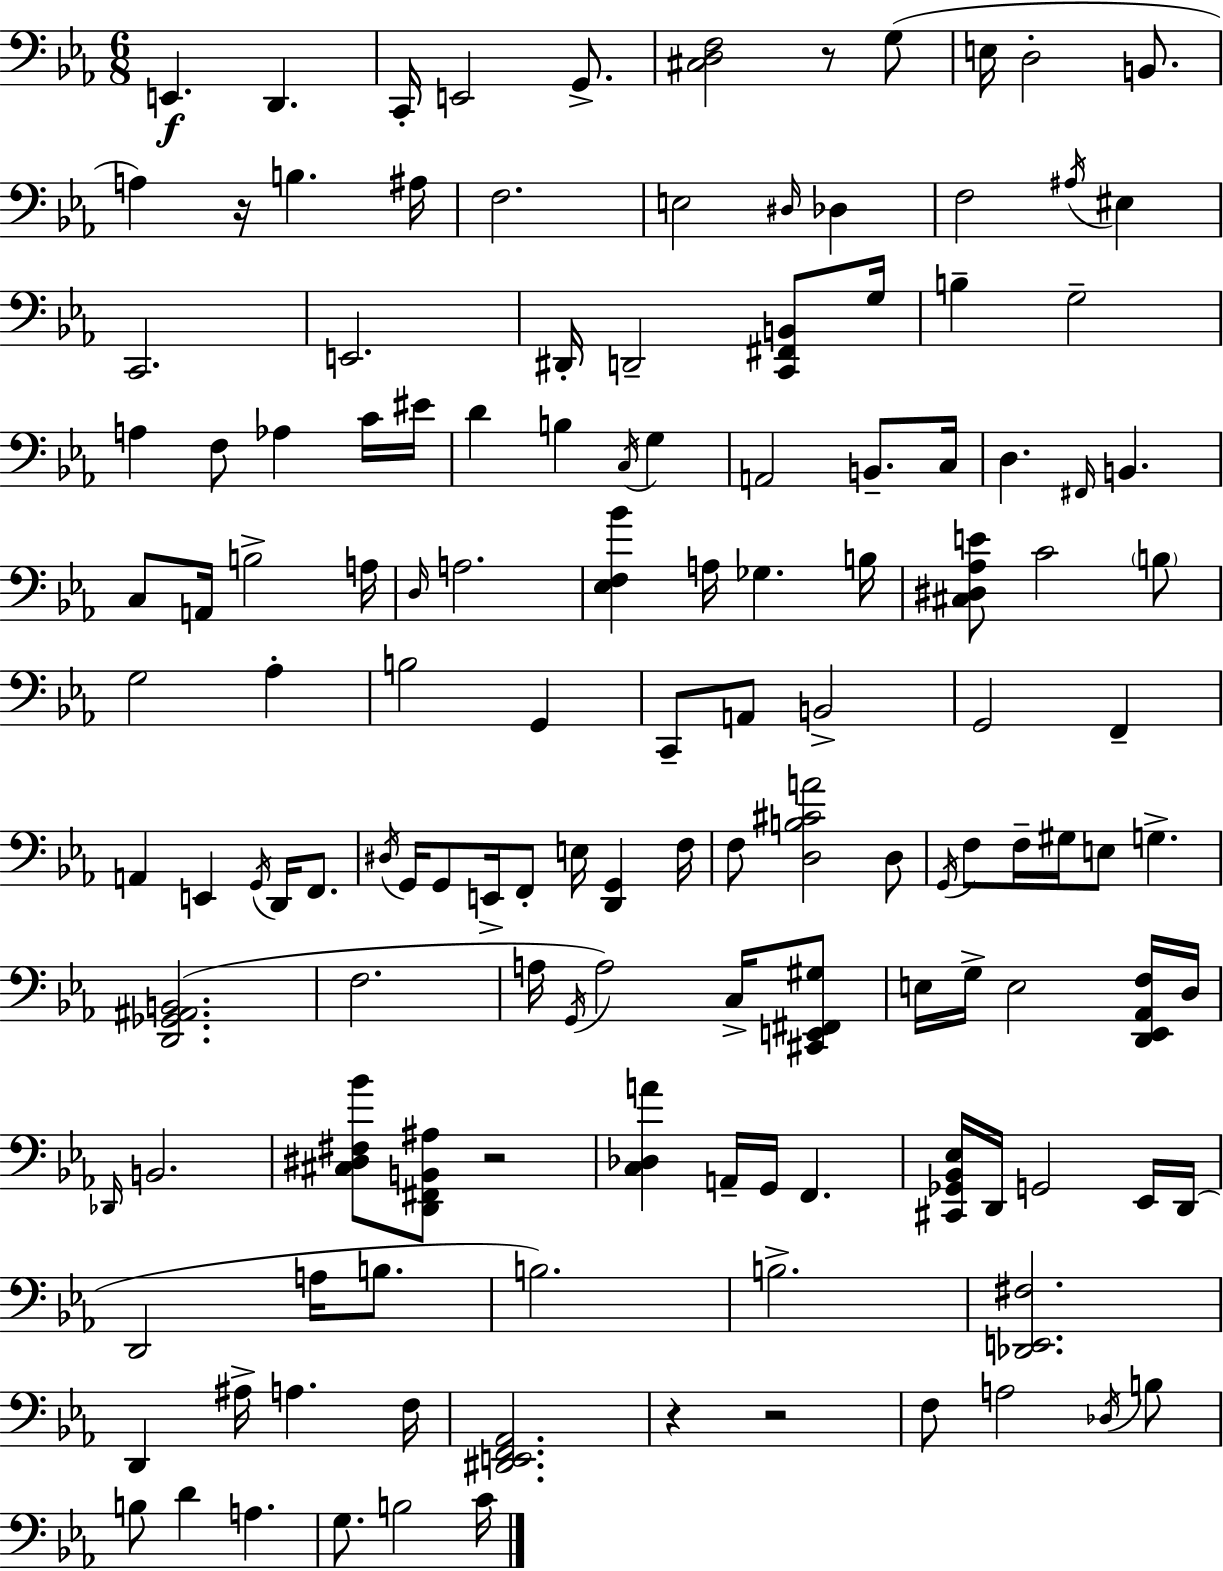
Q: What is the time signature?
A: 6/8